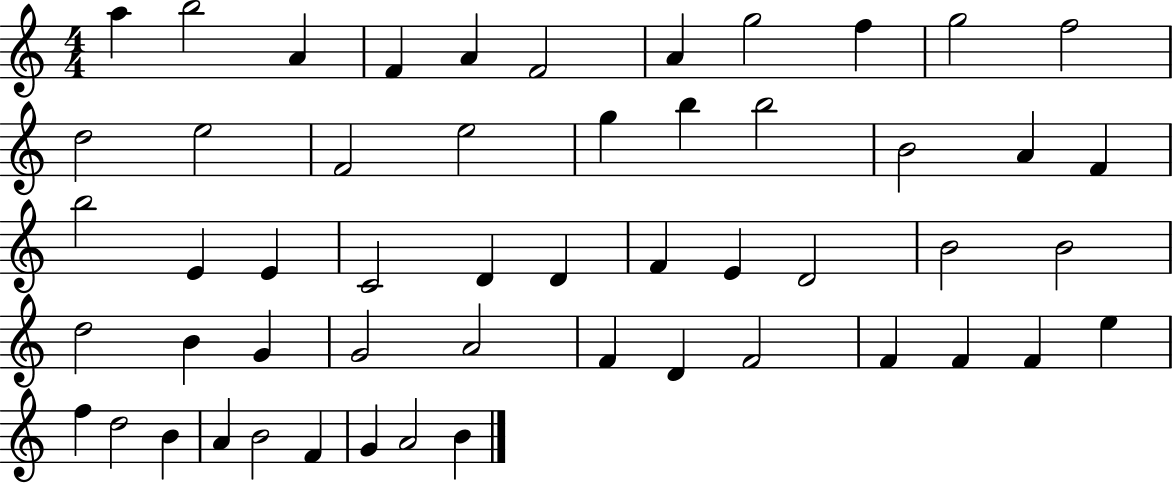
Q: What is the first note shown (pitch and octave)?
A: A5